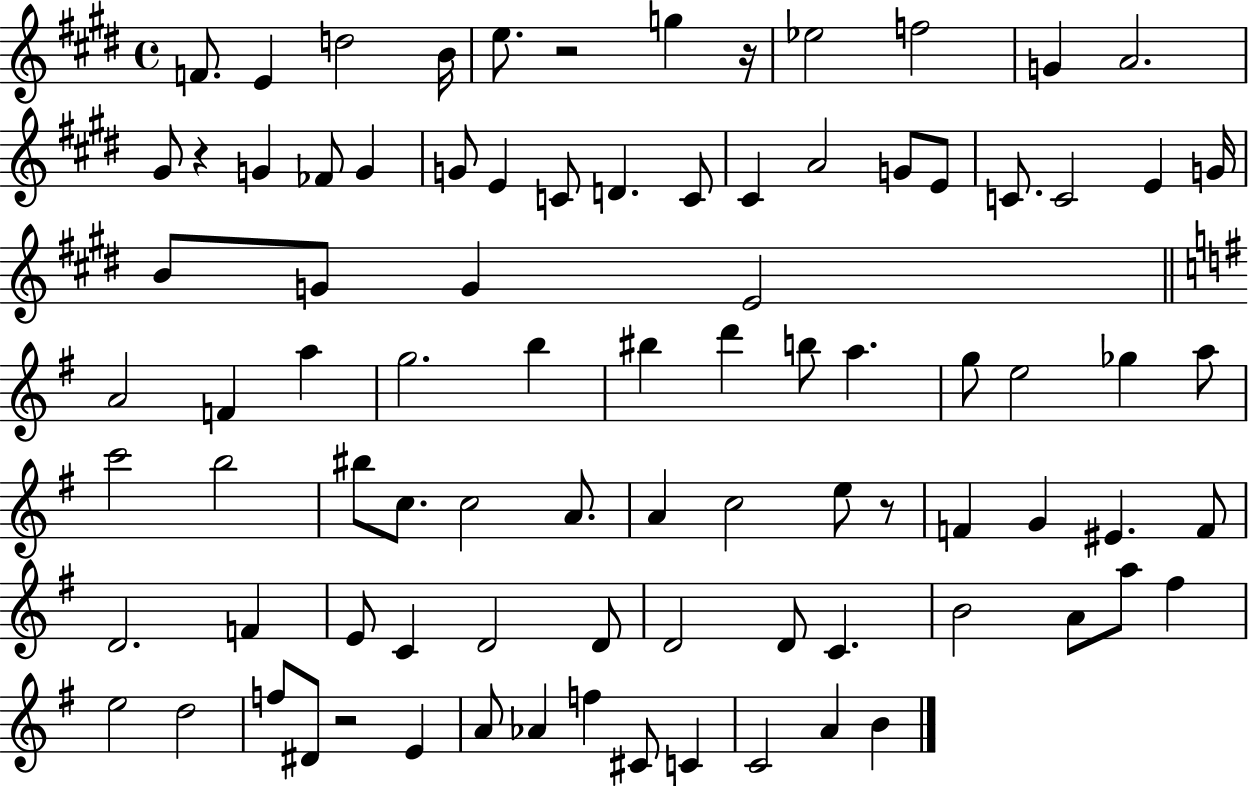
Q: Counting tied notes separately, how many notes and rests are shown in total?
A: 88